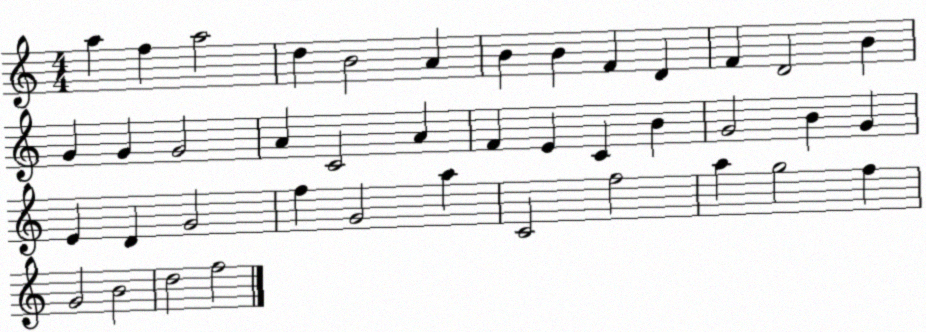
X:1
T:
M:4/4
L:1/8
K:C
a2 f2 a4 | d2 B4 A2 | B2 B2 F2 D2 | F2 D4 B2 |
G2 G2 G4 | A2 C4 A2 | F2 E2 C2 B2 | G4 B2 G2 |
E2 D2 G4 | f2 G4 a2 | C4 f4 | a2 g4 f2 |
G4 B4 | d4 f4 |]